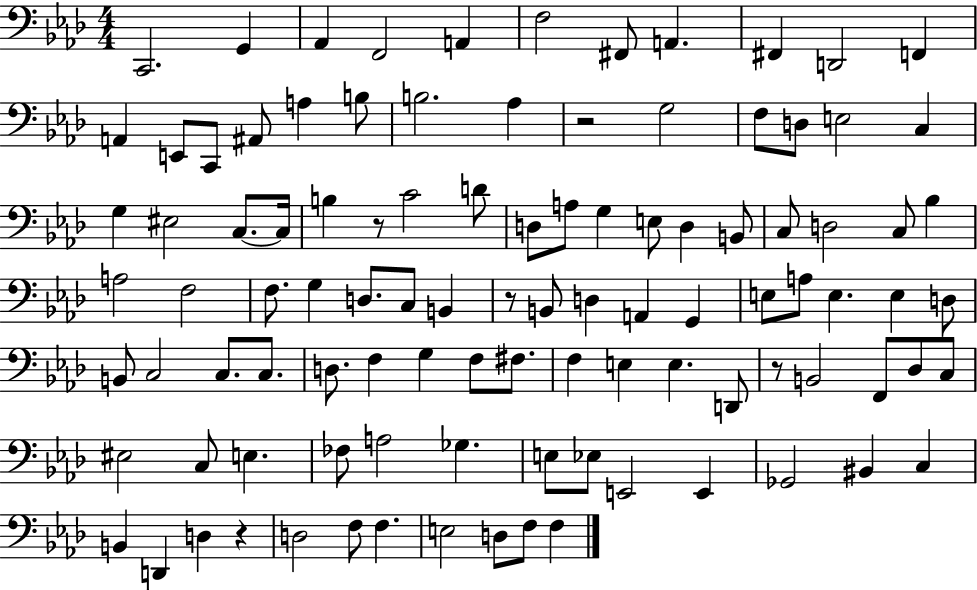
{
  \clef bass
  \numericTimeSignature
  \time 4/4
  \key aes \major
  c,2. g,4 | aes,4 f,2 a,4 | f2 fis,8 a,4. | fis,4 d,2 f,4 | \break a,4 e,8 c,8 ais,8 a4 b8 | b2. aes4 | r2 g2 | f8 d8 e2 c4 | \break g4 eis2 c8.~ c16 | b4 r8 c'2 d'8 | d8 a8 g4 e8 d4 b,8 | c8 d2 c8 bes4 | \break a2 f2 | f8. g4 d8. c8 b,4 | r8 b,8 d4 a,4 g,4 | e8 a8 e4. e4 d8 | \break b,8 c2 c8. c8. | d8. f4 g4 f8 fis8. | f4 e4 e4. d,8 | r8 b,2 f,8 des8 c8 | \break eis2 c8 e4. | fes8 a2 ges4. | e8 ees8 e,2 e,4 | ges,2 bis,4 c4 | \break b,4 d,4 d4 r4 | d2 f8 f4. | e2 d8 f8 f4 | \bar "|."
}